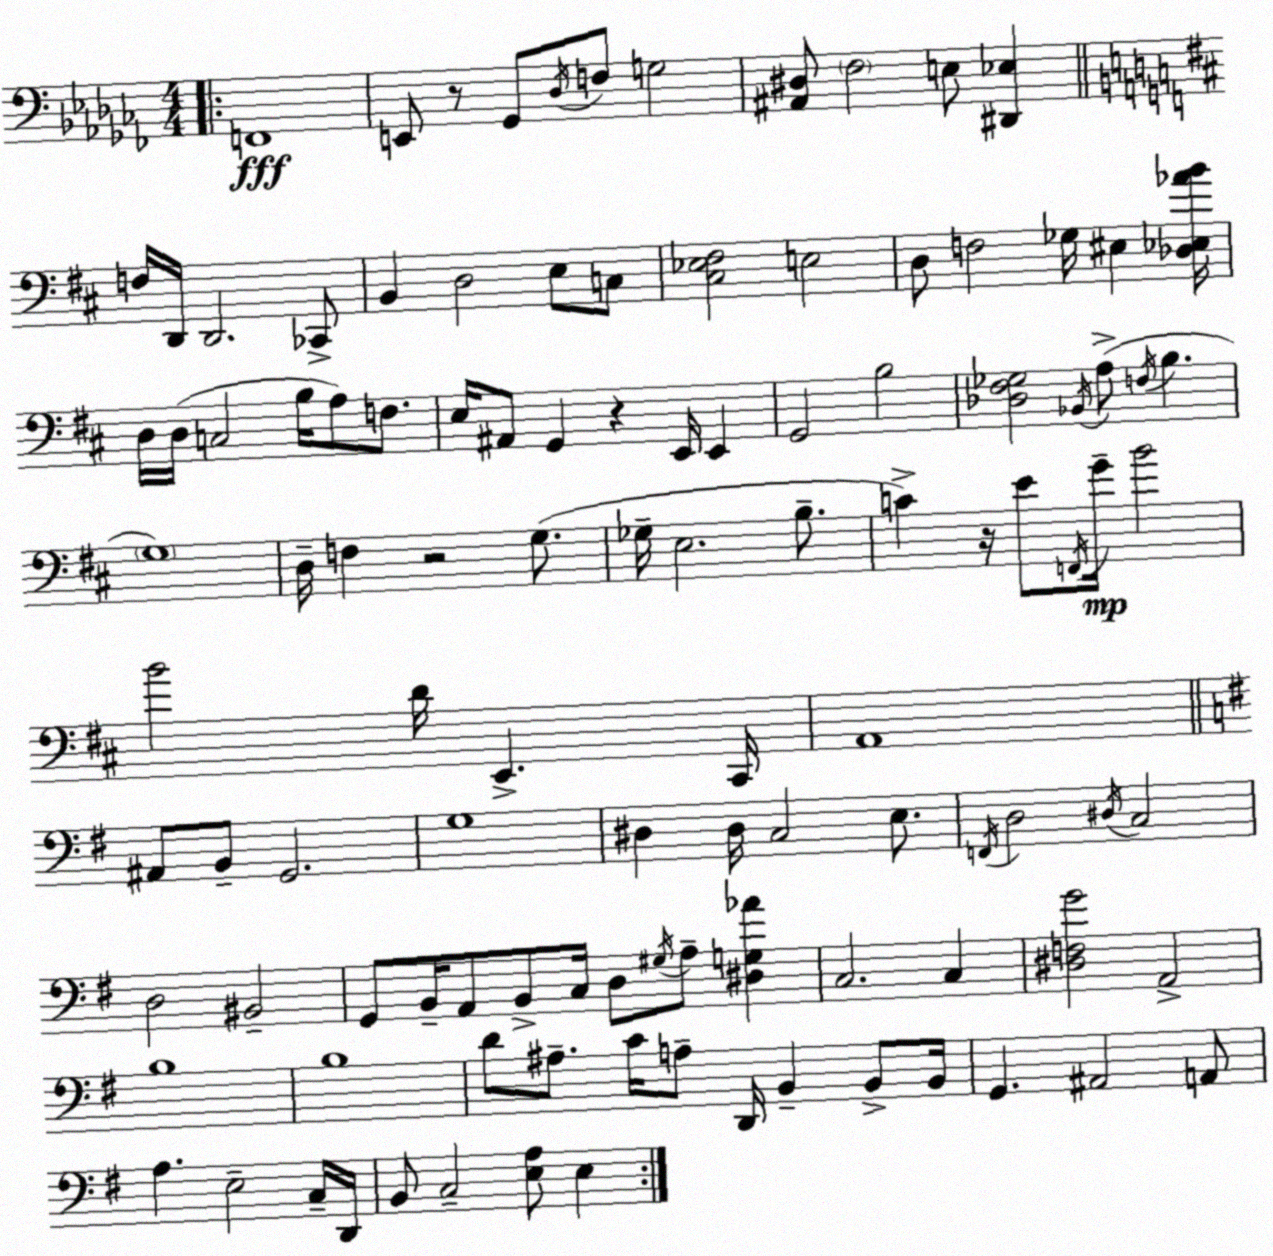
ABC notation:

X:1
T:
M:4/4
L:1/8
K:Abm clef=bass
|: !fff!=F,,8 | =E,, z G,, {/D,/2} =F, =G,4 | [^A,,^D,] F,4 =E, [^D,,_E,]2 ||
K:Bm clef=bass
=F,/2 D,,/2 D,,6 !accent!_C,, | B,,2 D,4 E, =C, | [C,_E,F,]4 =E,4 | D, =F,4 _G,/2 ^E,2 [_D,_E,_AB]/2 |
D,/2 (D,/2 =C,4 B,/2 A,) =F,3/2 | E,/2 ^A,, G,,2 z2 E,,/2 E,,2 | G,,4 B,4 | [_D,F,_G,]4 {/_B,,/2} (!accent!A, {/=F,/2} =B,3 |
G,8) | !tenuto!D,/2 =F,2 z4 (G,3/2 | !tenuto!_G,/2 E,6 !tenuto!B,3/2 | !accent!=C2) z/2 E {/=F,,/2} !mp!!tenuto!G/2 B4 |
B4 D/2 !accent!E,,3 C,,/2 | A,,8 ||
K:Em clef=bass
^A,, !tenuto!B,, G,,6 | G,8 | ^D,2 ^D,/2 C,4 E,3/2 | {/=F,,/2} D,4 {/^D,/2} C,4 |
D,4 !tenuto!^B,,4 | G,, !tenuto!B,,/2 A,, !accent!B,, C,/2 D, {/^G,/2} !tenuto!A, [^D,=G,_A]2 | C,6 C,2 | [^D,=F,G]4 !accent!A,,4 |
B,8 | B,8 | D !tenuto!^A,3/2 C/2 !tenuto!=A, D,,/2 !tenuto!B,,2 !accent!B,, B,,/2 | G,,3 ^A,,4 =A,, |
A,3 !tenuto!E,4 !tenuto!C,/2 D,,/2 | B,, !tenuto!C,4 [E,A,] E,2 :|